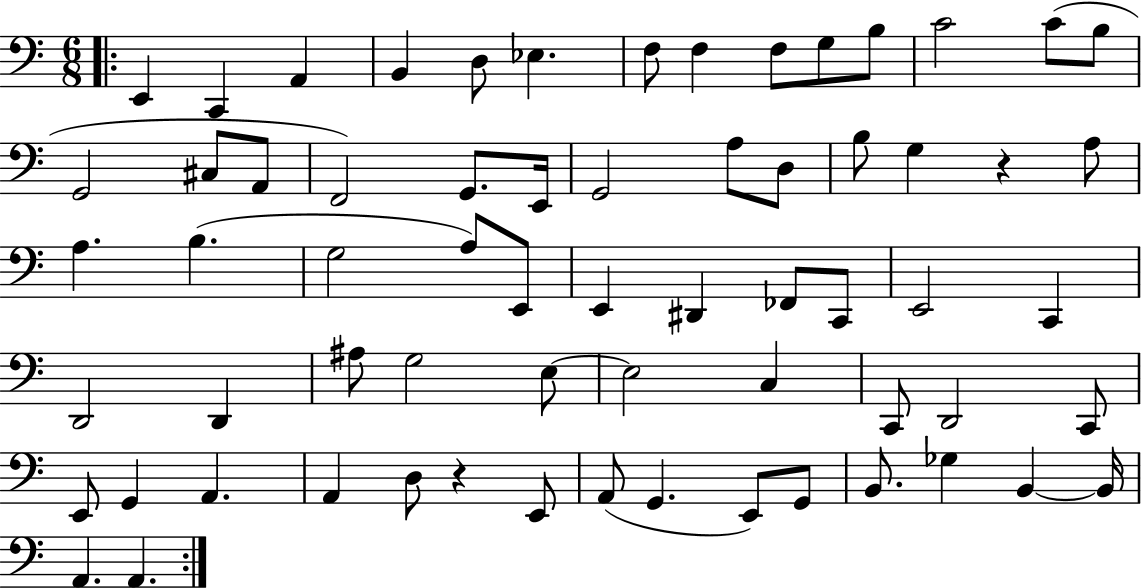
X:1
T:
M:6/8
L:1/8
K:C clef=bass
|: E,,2 C,,2 A,,2 | B,,2 D, _E,3 | F, F,2 F, G, B, | C4 (C B, |
G,,4 ^C, A,, | F,,4) G,,3/2 E,,/2 | G,,4 A, D, | B, G,2 z2 A, |
A,3 (B,3 | G,4 A,) E,, | E,,2 ^D,,2 _F,, C,, | E,,4 C,,2 |
D,,4 D,,2 | ^A, G,4 E,- | E,4 C,2 | C,, D,,4 C,, |
E,, G,,2 A,,3 | A,,2 D, z2 E,, | (A,, G,,3 E,,) G,, | B,,3/2 _G,2 B,,2- B,,/2 |
A,,3 A,,3 :|